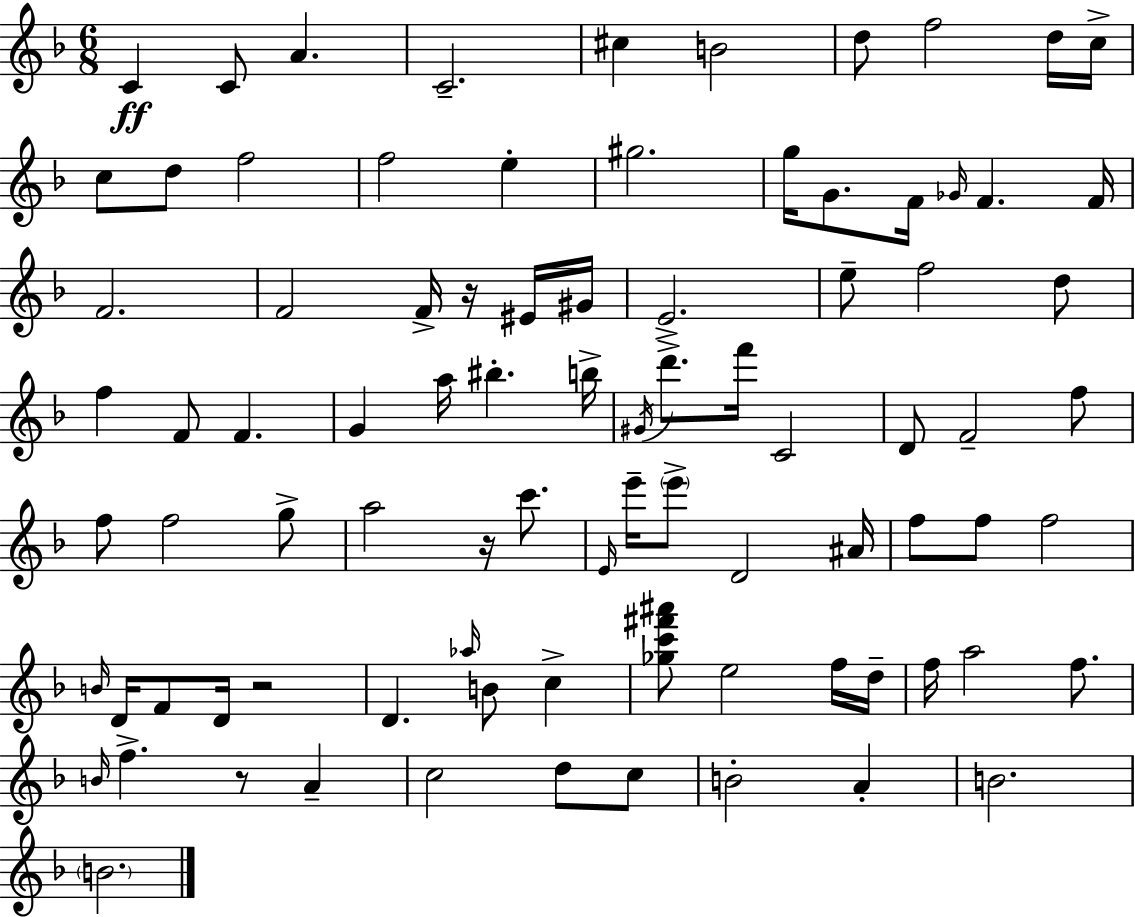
{
  \clef treble
  \numericTimeSignature
  \time 6/8
  \key f \major
  c'4\ff c'8 a'4. | c'2.-- | cis''4 b'2 | d''8 f''2 d''16 c''16-> | \break c''8 d''8 f''2 | f''2 e''4-. | gis''2. | g''16 g'8. f'16 \grace { ges'16 } f'4. f'16 | \break f'2. | f'2 f'16-> r16 eis'16 gis'16 | e'2.-> | e''8-- f''2 d''8 | \break f''4 f'8 f'4. | g'4 a''16 bis''4.-. b''16-> | \acciaccatura { gis'16 } d'''8.-> f'''16 c'2 | d'8 f'2-- f''8 | \break f''8 f''2 g''8-> | a''2 r16 c'''8. | \grace { e'16 } e'''16-- \parenthesize e'''8-> d'2 ais'16 | f''8 f''8 f''2 | \break \grace { b'16 } d'16 f'8 d'16 r2 | d'4. \grace { aes''16 } b'8 c''4-> | <ges'' c''' fis''' ais'''>8 e''2 f''16 d''16-- | f''16 a''2 f''8. | \break \grace { b'16 } f''4.-> r8 a'4-- | c''2 d''8 c''8 | b'2-. a'4-. | b'2. | \break \parenthesize b'2. | \bar "|."
}